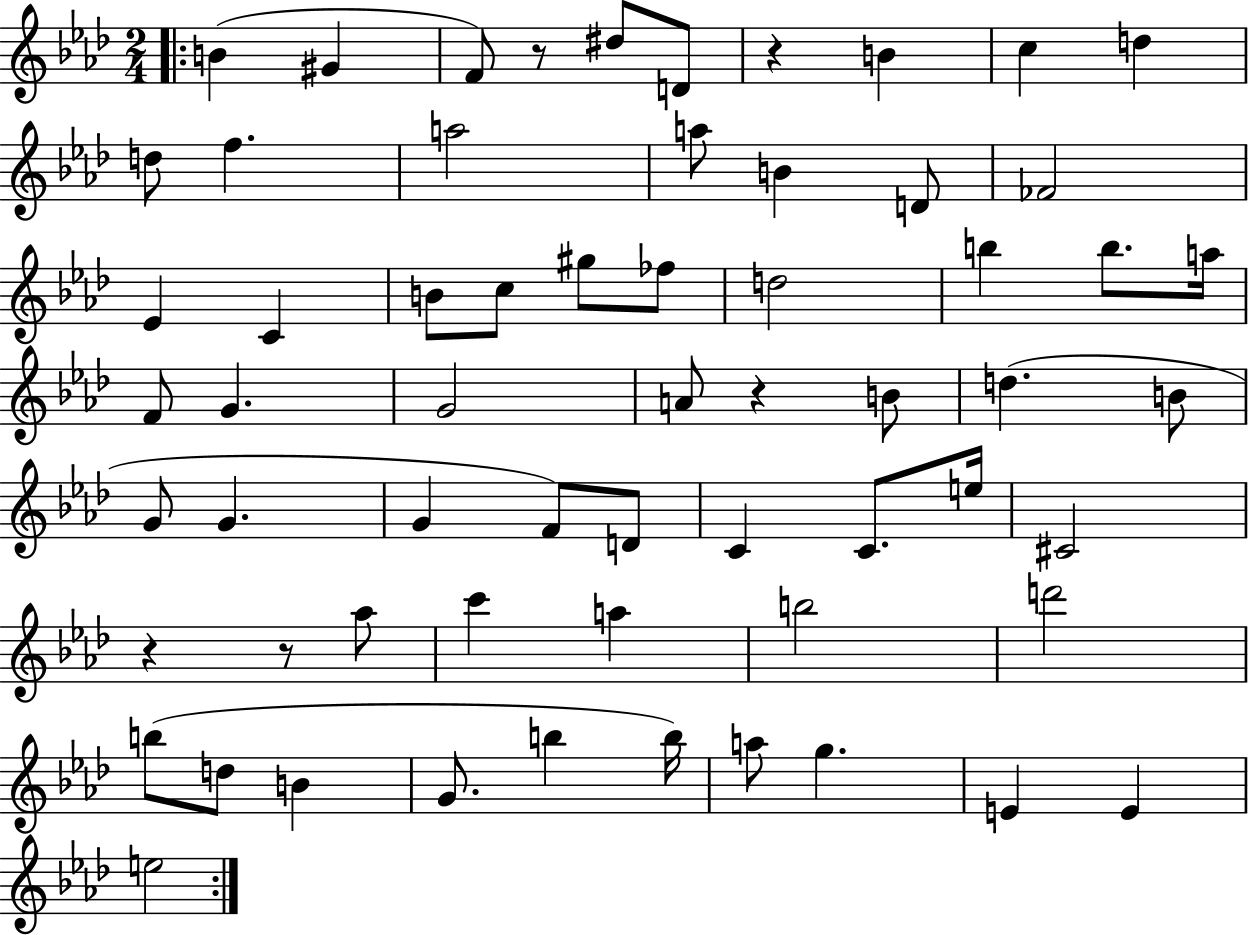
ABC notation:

X:1
T:
M:2/4
L:1/8
K:Ab
|: (=B2 ^G2 | F) z ^d =D | z2 =B2 | c2 =d2 |
=d f3 | =a4 | =a =B2 =D | _F4 |
E2 C2 | =B c ^g _f | =d4 | =b2 =b3/2 =a/2 |
F G3 | G4 | =A z2 =B | (=d3 =B |
G G3 | G2 F) =D | C2 C3/2 =e/2 | ^C4 |
z2 z a | c'2 =a2 | =b4 | =d'4 |
(=b =d =B2 | G3/2 =b2 =b/2) | =a g3 | =E2 =E2 |
=e4 :|